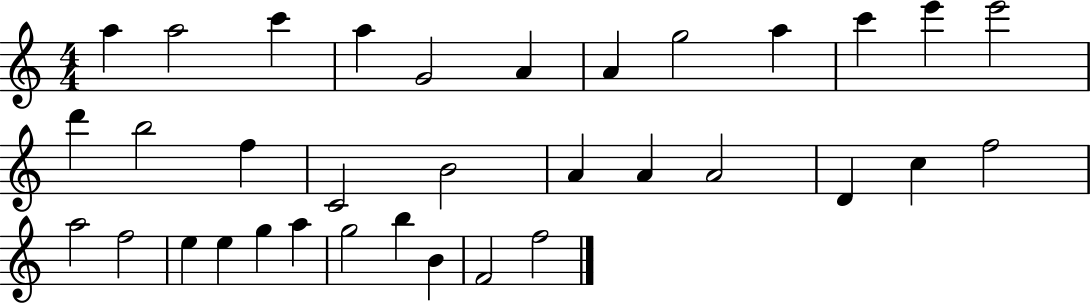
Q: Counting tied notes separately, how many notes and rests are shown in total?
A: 34